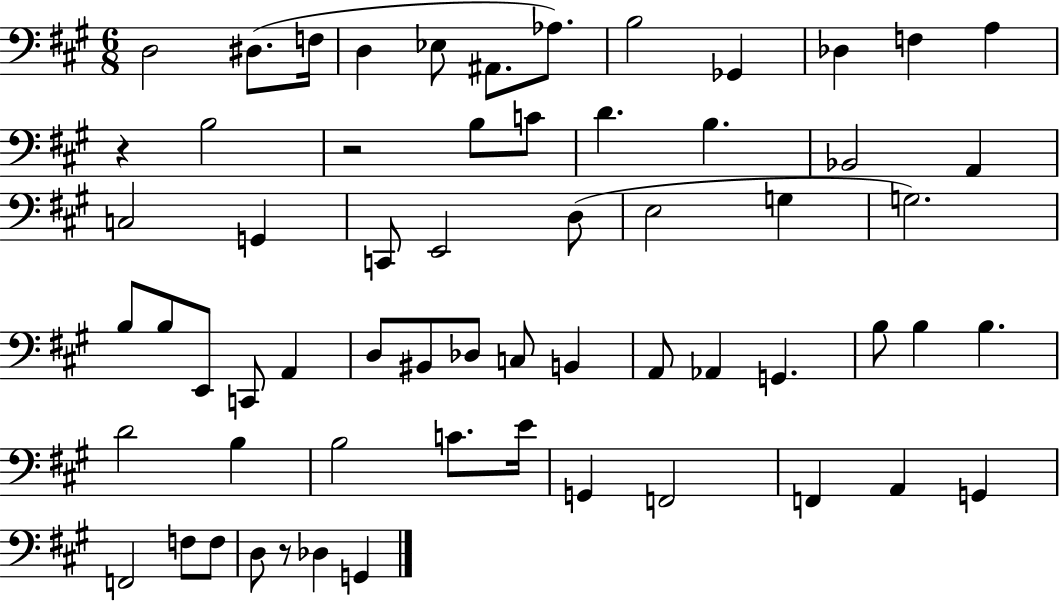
{
  \clef bass
  \numericTimeSignature
  \time 6/8
  \key a \major
  d2 dis8.( f16 | d4 ees8 ais,8. aes8.) | b2 ges,4 | des4 f4 a4 | \break r4 b2 | r2 b8 c'8 | d'4. b4. | bes,2 a,4 | \break c2 g,4 | c,8 e,2 d8( | e2 g4 | g2.) | \break b8 b8 e,8 c,8 a,4 | d8 bis,8 des8 c8 b,4 | a,8 aes,4 g,4. | b8 b4 b4. | \break d'2 b4 | b2 c'8. e'16 | g,4 f,2 | f,4 a,4 g,4 | \break f,2 f8 f8 | d8 r8 des4 g,4 | \bar "|."
}